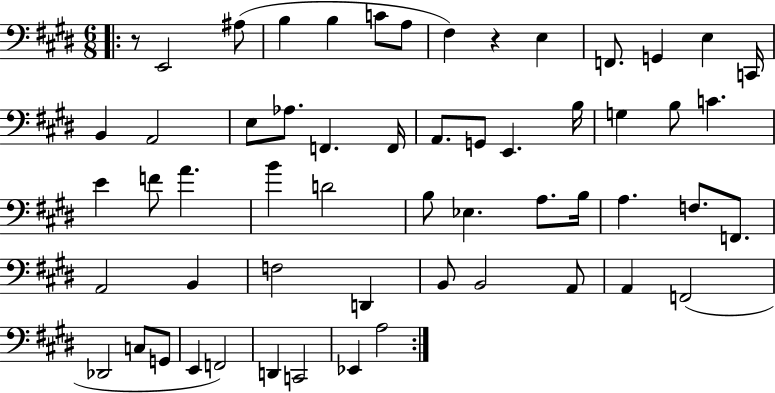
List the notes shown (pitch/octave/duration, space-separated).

R/e E2/h A#3/e B3/q B3/q C4/e A3/e F#3/q R/q E3/q F2/e. G2/q E3/q C2/s B2/q A2/h E3/e Ab3/e. F2/q. F2/s A2/e. G2/e E2/q. B3/s G3/q B3/e C4/q. E4/q F4/e A4/q. B4/q D4/h B3/e Eb3/q. A3/e. B3/s A3/q. F3/e. F2/e. A2/h B2/q F3/h D2/q B2/e B2/h A2/e A2/q F2/h Db2/h C3/e G2/e E2/q F2/h D2/q C2/h Eb2/q A3/h